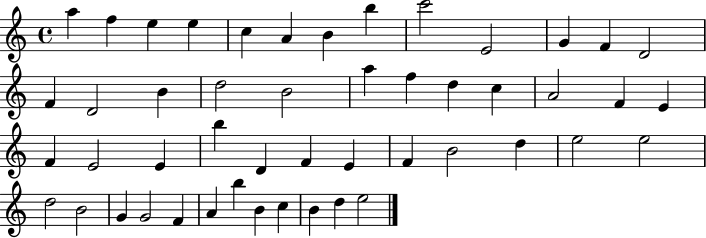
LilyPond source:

{
  \clef treble
  \time 4/4
  \defaultTimeSignature
  \key c \major
  a''4 f''4 e''4 e''4 | c''4 a'4 b'4 b''4 | c'''2 e'2 | g'4 f'4 d'2 | \break f'4 d'2 b'4 | d''2 b'2 | a''4 f''4 d''4 c''4 | a'2 f'4 e'4 | \break f'4 e'2 e'4 | b''4 d'4 f'4 e'4 | f'4 b'2 d''4 | e''2 e''2 | \break d''2 b'2 | g'4 g'2 f'4 | a'4 b''4 b'4 c''4 | b'4 d''4 e''2 | \break \bar "|."
}